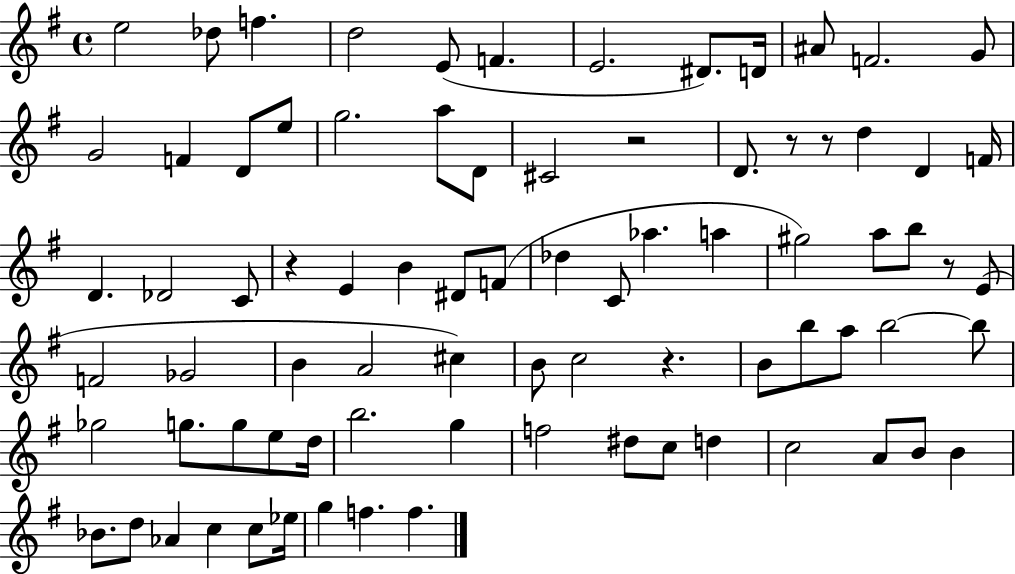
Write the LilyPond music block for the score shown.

{
  \clef treble
  \time 4/4
  \defaultTimeSignature
  \key g \major
  e''2 des''8 f''4. | d''2 e'8( f'4. | e'2. dis'8.) d'16 | ais'8 f'2. g'8 | \break g'2 f'4 d'8 e''8 | g''2. a''8 d'8 | cis'2 r2 | d'8. r8 r8 d''4 d'4 f'16 | \break d'4. des'2 c'8 | r4 e'4 b'4 dis'8 f'8( | des''4 c'8 aes''4. a''4 | gis''2) a''8 b''8 r8 e'8( | \break f'2 ges'2 | b'4 a'2 cis''4) | b'8 c''2 r4. | b'8 b''8 a''8 b''2~ b''8 | \break ges''2 g''8. g''8 e''8 d''16 | b''2. g''4 | f''2 dis''8 c''8 d''4 | c''2 a'8 b'8 b'4 | \break bes'8. d''8 aes'4 c''4 c''8 ees''16 | g''4 f''4. f''4. | \bar "|."
}